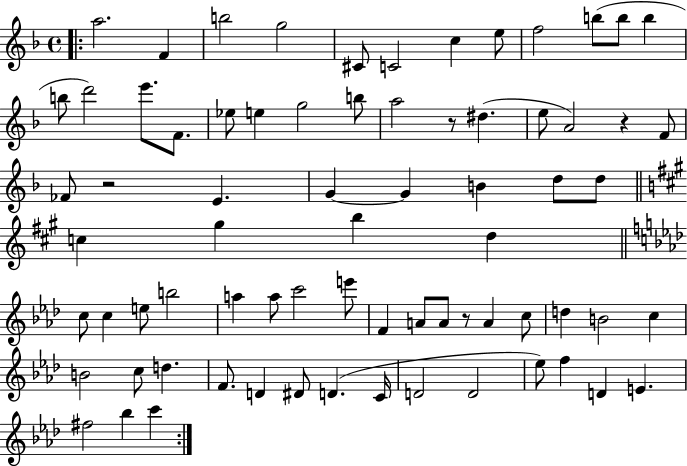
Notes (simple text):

A5/h. F4/q B5/h G5/h C#4/e C4/h C5/q E5/e F5/h B5/e B5/e B5/q B5/e D6/h E6/e. F4/e. Eb5/e E5/q G5/h B5/e A5/h R/e D#5/q. E5/e A4/h R/q F4/e Fb4/e R/h E4/q. G4/q G4/q B4/q D5/e D5/e C5/q G#5/q B5/q D5/q C5/e C5/q E5/e B5/h A5/q A5/e C6/h E6/e F4/q A4/e A4/e R/e A4/q C5/e D5/q B4/h C5/q B4/h C5/e D5/q. F4/e. D4/q D#4/e D4/q. C4/s D4/h D4/h Eb5/e F5/q D4/q E4/q. F#5/h Bb5/q C6/q